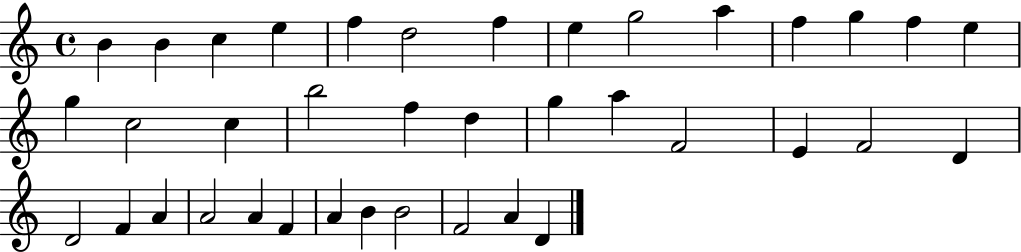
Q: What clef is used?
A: treble